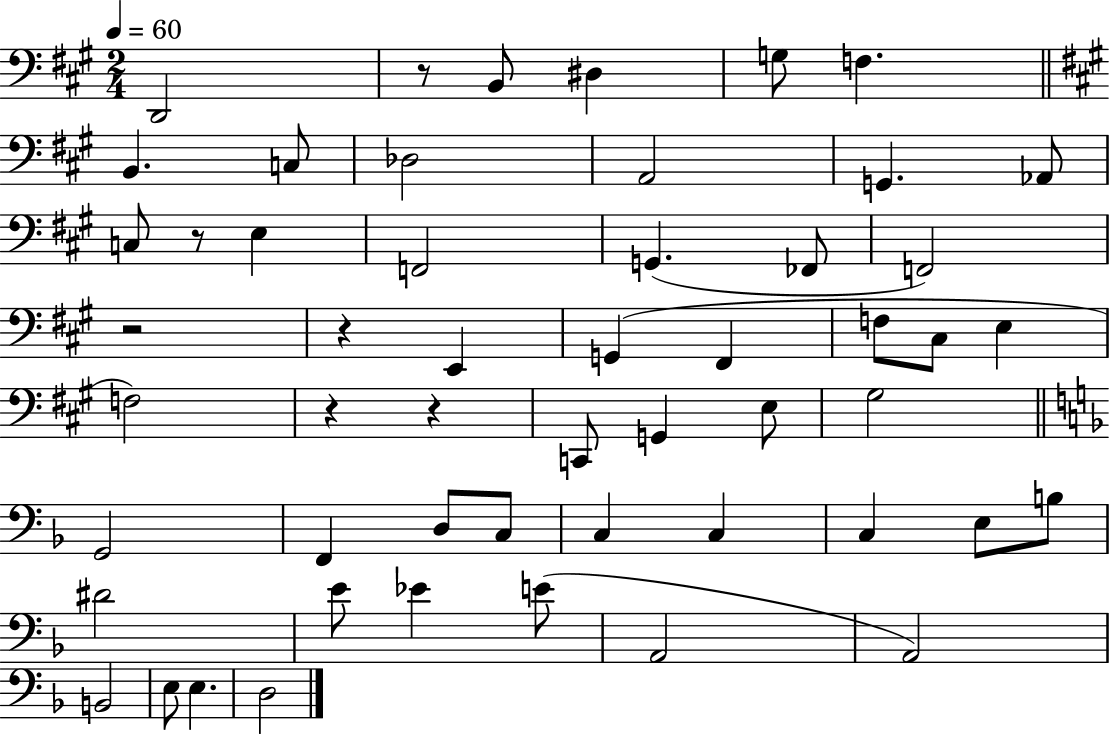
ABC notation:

X:1
T:
M:2/4
L:1/8
Q:1/4=60
K:A clef=bass
D,,4 | z B,, ^D,2 | =G, =F,3 ||
K:A clef=bass
B,,3 =C, | _D,4 | A,,4 | =G,,3 _A,, |
=C, z E,2 | =F,,4 | (=G,,3 _F,, | =F,,4) |
z4 | z2 E,,2 | (=G,,2 F,,2 | =F, C, E,2 |
=F,4) | z2 z2 | =C,, =G,,2 E, | G,4 ||
K:F clef=bass
G,,4 | F,,2 D, C, | C,2 C,2 | C,2 E, =B, |
^D4 | E _E2 (=E | A,,4 | A,,4) |
=B,,4 | E, E,3 | D,4 |]